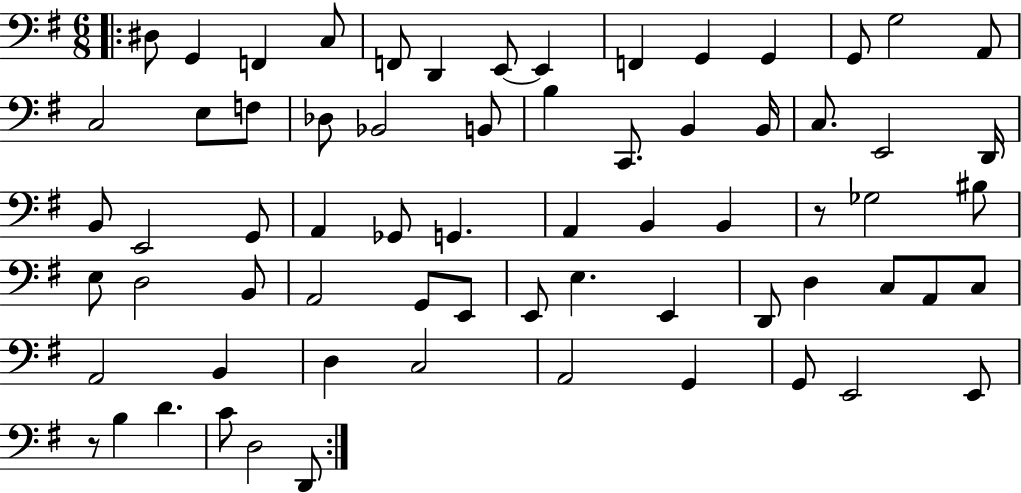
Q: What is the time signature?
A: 6/8